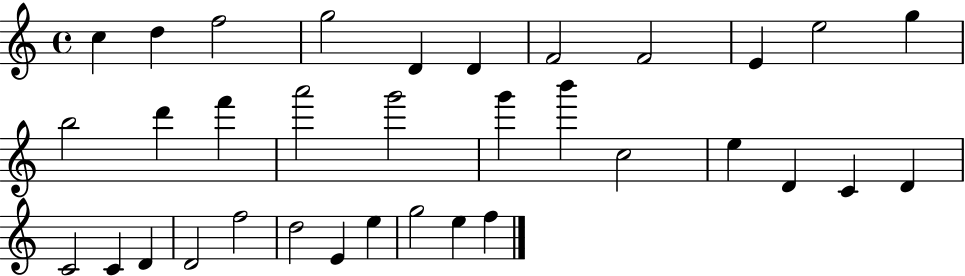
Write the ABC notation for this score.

X:1
T:
M:C
L:1/8
K:C
c2 d2 f4 | g4 D2 D2 | F4 F4 | E2 e4 g2 |
b4 d'2 f'2 | a'4 g'4 | g'2 b'2 c4 | e2 D2 C2 D2 |
C4 C2 D2 | D4 f4 | d4 E2 e2 | g4 e2 f2 |]